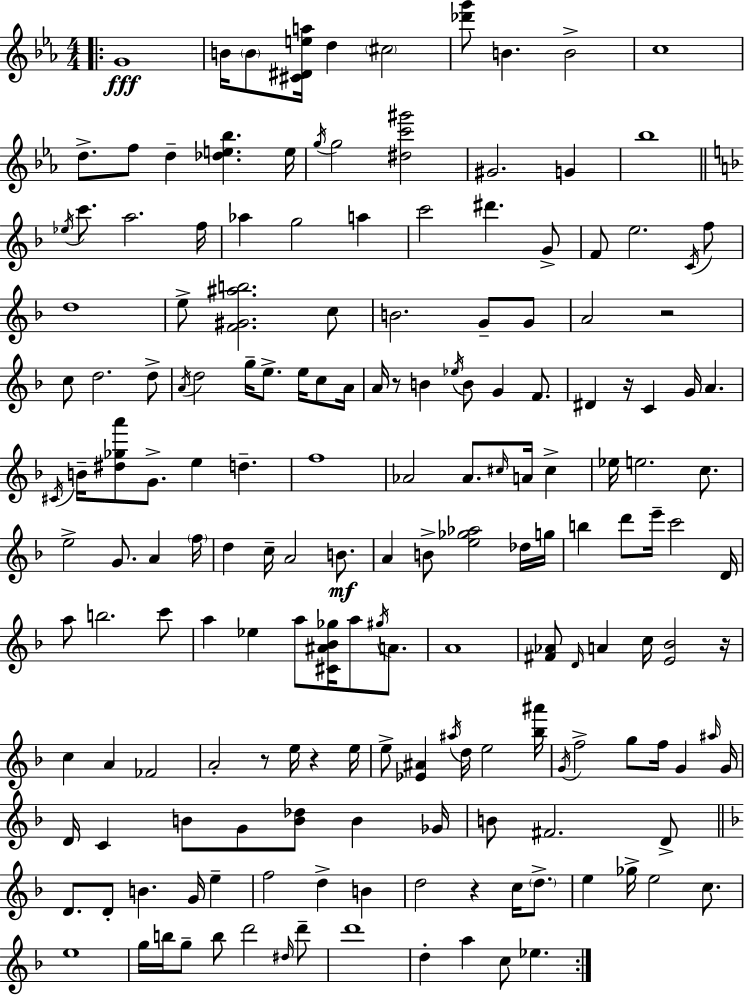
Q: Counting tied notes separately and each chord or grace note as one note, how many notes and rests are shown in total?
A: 176